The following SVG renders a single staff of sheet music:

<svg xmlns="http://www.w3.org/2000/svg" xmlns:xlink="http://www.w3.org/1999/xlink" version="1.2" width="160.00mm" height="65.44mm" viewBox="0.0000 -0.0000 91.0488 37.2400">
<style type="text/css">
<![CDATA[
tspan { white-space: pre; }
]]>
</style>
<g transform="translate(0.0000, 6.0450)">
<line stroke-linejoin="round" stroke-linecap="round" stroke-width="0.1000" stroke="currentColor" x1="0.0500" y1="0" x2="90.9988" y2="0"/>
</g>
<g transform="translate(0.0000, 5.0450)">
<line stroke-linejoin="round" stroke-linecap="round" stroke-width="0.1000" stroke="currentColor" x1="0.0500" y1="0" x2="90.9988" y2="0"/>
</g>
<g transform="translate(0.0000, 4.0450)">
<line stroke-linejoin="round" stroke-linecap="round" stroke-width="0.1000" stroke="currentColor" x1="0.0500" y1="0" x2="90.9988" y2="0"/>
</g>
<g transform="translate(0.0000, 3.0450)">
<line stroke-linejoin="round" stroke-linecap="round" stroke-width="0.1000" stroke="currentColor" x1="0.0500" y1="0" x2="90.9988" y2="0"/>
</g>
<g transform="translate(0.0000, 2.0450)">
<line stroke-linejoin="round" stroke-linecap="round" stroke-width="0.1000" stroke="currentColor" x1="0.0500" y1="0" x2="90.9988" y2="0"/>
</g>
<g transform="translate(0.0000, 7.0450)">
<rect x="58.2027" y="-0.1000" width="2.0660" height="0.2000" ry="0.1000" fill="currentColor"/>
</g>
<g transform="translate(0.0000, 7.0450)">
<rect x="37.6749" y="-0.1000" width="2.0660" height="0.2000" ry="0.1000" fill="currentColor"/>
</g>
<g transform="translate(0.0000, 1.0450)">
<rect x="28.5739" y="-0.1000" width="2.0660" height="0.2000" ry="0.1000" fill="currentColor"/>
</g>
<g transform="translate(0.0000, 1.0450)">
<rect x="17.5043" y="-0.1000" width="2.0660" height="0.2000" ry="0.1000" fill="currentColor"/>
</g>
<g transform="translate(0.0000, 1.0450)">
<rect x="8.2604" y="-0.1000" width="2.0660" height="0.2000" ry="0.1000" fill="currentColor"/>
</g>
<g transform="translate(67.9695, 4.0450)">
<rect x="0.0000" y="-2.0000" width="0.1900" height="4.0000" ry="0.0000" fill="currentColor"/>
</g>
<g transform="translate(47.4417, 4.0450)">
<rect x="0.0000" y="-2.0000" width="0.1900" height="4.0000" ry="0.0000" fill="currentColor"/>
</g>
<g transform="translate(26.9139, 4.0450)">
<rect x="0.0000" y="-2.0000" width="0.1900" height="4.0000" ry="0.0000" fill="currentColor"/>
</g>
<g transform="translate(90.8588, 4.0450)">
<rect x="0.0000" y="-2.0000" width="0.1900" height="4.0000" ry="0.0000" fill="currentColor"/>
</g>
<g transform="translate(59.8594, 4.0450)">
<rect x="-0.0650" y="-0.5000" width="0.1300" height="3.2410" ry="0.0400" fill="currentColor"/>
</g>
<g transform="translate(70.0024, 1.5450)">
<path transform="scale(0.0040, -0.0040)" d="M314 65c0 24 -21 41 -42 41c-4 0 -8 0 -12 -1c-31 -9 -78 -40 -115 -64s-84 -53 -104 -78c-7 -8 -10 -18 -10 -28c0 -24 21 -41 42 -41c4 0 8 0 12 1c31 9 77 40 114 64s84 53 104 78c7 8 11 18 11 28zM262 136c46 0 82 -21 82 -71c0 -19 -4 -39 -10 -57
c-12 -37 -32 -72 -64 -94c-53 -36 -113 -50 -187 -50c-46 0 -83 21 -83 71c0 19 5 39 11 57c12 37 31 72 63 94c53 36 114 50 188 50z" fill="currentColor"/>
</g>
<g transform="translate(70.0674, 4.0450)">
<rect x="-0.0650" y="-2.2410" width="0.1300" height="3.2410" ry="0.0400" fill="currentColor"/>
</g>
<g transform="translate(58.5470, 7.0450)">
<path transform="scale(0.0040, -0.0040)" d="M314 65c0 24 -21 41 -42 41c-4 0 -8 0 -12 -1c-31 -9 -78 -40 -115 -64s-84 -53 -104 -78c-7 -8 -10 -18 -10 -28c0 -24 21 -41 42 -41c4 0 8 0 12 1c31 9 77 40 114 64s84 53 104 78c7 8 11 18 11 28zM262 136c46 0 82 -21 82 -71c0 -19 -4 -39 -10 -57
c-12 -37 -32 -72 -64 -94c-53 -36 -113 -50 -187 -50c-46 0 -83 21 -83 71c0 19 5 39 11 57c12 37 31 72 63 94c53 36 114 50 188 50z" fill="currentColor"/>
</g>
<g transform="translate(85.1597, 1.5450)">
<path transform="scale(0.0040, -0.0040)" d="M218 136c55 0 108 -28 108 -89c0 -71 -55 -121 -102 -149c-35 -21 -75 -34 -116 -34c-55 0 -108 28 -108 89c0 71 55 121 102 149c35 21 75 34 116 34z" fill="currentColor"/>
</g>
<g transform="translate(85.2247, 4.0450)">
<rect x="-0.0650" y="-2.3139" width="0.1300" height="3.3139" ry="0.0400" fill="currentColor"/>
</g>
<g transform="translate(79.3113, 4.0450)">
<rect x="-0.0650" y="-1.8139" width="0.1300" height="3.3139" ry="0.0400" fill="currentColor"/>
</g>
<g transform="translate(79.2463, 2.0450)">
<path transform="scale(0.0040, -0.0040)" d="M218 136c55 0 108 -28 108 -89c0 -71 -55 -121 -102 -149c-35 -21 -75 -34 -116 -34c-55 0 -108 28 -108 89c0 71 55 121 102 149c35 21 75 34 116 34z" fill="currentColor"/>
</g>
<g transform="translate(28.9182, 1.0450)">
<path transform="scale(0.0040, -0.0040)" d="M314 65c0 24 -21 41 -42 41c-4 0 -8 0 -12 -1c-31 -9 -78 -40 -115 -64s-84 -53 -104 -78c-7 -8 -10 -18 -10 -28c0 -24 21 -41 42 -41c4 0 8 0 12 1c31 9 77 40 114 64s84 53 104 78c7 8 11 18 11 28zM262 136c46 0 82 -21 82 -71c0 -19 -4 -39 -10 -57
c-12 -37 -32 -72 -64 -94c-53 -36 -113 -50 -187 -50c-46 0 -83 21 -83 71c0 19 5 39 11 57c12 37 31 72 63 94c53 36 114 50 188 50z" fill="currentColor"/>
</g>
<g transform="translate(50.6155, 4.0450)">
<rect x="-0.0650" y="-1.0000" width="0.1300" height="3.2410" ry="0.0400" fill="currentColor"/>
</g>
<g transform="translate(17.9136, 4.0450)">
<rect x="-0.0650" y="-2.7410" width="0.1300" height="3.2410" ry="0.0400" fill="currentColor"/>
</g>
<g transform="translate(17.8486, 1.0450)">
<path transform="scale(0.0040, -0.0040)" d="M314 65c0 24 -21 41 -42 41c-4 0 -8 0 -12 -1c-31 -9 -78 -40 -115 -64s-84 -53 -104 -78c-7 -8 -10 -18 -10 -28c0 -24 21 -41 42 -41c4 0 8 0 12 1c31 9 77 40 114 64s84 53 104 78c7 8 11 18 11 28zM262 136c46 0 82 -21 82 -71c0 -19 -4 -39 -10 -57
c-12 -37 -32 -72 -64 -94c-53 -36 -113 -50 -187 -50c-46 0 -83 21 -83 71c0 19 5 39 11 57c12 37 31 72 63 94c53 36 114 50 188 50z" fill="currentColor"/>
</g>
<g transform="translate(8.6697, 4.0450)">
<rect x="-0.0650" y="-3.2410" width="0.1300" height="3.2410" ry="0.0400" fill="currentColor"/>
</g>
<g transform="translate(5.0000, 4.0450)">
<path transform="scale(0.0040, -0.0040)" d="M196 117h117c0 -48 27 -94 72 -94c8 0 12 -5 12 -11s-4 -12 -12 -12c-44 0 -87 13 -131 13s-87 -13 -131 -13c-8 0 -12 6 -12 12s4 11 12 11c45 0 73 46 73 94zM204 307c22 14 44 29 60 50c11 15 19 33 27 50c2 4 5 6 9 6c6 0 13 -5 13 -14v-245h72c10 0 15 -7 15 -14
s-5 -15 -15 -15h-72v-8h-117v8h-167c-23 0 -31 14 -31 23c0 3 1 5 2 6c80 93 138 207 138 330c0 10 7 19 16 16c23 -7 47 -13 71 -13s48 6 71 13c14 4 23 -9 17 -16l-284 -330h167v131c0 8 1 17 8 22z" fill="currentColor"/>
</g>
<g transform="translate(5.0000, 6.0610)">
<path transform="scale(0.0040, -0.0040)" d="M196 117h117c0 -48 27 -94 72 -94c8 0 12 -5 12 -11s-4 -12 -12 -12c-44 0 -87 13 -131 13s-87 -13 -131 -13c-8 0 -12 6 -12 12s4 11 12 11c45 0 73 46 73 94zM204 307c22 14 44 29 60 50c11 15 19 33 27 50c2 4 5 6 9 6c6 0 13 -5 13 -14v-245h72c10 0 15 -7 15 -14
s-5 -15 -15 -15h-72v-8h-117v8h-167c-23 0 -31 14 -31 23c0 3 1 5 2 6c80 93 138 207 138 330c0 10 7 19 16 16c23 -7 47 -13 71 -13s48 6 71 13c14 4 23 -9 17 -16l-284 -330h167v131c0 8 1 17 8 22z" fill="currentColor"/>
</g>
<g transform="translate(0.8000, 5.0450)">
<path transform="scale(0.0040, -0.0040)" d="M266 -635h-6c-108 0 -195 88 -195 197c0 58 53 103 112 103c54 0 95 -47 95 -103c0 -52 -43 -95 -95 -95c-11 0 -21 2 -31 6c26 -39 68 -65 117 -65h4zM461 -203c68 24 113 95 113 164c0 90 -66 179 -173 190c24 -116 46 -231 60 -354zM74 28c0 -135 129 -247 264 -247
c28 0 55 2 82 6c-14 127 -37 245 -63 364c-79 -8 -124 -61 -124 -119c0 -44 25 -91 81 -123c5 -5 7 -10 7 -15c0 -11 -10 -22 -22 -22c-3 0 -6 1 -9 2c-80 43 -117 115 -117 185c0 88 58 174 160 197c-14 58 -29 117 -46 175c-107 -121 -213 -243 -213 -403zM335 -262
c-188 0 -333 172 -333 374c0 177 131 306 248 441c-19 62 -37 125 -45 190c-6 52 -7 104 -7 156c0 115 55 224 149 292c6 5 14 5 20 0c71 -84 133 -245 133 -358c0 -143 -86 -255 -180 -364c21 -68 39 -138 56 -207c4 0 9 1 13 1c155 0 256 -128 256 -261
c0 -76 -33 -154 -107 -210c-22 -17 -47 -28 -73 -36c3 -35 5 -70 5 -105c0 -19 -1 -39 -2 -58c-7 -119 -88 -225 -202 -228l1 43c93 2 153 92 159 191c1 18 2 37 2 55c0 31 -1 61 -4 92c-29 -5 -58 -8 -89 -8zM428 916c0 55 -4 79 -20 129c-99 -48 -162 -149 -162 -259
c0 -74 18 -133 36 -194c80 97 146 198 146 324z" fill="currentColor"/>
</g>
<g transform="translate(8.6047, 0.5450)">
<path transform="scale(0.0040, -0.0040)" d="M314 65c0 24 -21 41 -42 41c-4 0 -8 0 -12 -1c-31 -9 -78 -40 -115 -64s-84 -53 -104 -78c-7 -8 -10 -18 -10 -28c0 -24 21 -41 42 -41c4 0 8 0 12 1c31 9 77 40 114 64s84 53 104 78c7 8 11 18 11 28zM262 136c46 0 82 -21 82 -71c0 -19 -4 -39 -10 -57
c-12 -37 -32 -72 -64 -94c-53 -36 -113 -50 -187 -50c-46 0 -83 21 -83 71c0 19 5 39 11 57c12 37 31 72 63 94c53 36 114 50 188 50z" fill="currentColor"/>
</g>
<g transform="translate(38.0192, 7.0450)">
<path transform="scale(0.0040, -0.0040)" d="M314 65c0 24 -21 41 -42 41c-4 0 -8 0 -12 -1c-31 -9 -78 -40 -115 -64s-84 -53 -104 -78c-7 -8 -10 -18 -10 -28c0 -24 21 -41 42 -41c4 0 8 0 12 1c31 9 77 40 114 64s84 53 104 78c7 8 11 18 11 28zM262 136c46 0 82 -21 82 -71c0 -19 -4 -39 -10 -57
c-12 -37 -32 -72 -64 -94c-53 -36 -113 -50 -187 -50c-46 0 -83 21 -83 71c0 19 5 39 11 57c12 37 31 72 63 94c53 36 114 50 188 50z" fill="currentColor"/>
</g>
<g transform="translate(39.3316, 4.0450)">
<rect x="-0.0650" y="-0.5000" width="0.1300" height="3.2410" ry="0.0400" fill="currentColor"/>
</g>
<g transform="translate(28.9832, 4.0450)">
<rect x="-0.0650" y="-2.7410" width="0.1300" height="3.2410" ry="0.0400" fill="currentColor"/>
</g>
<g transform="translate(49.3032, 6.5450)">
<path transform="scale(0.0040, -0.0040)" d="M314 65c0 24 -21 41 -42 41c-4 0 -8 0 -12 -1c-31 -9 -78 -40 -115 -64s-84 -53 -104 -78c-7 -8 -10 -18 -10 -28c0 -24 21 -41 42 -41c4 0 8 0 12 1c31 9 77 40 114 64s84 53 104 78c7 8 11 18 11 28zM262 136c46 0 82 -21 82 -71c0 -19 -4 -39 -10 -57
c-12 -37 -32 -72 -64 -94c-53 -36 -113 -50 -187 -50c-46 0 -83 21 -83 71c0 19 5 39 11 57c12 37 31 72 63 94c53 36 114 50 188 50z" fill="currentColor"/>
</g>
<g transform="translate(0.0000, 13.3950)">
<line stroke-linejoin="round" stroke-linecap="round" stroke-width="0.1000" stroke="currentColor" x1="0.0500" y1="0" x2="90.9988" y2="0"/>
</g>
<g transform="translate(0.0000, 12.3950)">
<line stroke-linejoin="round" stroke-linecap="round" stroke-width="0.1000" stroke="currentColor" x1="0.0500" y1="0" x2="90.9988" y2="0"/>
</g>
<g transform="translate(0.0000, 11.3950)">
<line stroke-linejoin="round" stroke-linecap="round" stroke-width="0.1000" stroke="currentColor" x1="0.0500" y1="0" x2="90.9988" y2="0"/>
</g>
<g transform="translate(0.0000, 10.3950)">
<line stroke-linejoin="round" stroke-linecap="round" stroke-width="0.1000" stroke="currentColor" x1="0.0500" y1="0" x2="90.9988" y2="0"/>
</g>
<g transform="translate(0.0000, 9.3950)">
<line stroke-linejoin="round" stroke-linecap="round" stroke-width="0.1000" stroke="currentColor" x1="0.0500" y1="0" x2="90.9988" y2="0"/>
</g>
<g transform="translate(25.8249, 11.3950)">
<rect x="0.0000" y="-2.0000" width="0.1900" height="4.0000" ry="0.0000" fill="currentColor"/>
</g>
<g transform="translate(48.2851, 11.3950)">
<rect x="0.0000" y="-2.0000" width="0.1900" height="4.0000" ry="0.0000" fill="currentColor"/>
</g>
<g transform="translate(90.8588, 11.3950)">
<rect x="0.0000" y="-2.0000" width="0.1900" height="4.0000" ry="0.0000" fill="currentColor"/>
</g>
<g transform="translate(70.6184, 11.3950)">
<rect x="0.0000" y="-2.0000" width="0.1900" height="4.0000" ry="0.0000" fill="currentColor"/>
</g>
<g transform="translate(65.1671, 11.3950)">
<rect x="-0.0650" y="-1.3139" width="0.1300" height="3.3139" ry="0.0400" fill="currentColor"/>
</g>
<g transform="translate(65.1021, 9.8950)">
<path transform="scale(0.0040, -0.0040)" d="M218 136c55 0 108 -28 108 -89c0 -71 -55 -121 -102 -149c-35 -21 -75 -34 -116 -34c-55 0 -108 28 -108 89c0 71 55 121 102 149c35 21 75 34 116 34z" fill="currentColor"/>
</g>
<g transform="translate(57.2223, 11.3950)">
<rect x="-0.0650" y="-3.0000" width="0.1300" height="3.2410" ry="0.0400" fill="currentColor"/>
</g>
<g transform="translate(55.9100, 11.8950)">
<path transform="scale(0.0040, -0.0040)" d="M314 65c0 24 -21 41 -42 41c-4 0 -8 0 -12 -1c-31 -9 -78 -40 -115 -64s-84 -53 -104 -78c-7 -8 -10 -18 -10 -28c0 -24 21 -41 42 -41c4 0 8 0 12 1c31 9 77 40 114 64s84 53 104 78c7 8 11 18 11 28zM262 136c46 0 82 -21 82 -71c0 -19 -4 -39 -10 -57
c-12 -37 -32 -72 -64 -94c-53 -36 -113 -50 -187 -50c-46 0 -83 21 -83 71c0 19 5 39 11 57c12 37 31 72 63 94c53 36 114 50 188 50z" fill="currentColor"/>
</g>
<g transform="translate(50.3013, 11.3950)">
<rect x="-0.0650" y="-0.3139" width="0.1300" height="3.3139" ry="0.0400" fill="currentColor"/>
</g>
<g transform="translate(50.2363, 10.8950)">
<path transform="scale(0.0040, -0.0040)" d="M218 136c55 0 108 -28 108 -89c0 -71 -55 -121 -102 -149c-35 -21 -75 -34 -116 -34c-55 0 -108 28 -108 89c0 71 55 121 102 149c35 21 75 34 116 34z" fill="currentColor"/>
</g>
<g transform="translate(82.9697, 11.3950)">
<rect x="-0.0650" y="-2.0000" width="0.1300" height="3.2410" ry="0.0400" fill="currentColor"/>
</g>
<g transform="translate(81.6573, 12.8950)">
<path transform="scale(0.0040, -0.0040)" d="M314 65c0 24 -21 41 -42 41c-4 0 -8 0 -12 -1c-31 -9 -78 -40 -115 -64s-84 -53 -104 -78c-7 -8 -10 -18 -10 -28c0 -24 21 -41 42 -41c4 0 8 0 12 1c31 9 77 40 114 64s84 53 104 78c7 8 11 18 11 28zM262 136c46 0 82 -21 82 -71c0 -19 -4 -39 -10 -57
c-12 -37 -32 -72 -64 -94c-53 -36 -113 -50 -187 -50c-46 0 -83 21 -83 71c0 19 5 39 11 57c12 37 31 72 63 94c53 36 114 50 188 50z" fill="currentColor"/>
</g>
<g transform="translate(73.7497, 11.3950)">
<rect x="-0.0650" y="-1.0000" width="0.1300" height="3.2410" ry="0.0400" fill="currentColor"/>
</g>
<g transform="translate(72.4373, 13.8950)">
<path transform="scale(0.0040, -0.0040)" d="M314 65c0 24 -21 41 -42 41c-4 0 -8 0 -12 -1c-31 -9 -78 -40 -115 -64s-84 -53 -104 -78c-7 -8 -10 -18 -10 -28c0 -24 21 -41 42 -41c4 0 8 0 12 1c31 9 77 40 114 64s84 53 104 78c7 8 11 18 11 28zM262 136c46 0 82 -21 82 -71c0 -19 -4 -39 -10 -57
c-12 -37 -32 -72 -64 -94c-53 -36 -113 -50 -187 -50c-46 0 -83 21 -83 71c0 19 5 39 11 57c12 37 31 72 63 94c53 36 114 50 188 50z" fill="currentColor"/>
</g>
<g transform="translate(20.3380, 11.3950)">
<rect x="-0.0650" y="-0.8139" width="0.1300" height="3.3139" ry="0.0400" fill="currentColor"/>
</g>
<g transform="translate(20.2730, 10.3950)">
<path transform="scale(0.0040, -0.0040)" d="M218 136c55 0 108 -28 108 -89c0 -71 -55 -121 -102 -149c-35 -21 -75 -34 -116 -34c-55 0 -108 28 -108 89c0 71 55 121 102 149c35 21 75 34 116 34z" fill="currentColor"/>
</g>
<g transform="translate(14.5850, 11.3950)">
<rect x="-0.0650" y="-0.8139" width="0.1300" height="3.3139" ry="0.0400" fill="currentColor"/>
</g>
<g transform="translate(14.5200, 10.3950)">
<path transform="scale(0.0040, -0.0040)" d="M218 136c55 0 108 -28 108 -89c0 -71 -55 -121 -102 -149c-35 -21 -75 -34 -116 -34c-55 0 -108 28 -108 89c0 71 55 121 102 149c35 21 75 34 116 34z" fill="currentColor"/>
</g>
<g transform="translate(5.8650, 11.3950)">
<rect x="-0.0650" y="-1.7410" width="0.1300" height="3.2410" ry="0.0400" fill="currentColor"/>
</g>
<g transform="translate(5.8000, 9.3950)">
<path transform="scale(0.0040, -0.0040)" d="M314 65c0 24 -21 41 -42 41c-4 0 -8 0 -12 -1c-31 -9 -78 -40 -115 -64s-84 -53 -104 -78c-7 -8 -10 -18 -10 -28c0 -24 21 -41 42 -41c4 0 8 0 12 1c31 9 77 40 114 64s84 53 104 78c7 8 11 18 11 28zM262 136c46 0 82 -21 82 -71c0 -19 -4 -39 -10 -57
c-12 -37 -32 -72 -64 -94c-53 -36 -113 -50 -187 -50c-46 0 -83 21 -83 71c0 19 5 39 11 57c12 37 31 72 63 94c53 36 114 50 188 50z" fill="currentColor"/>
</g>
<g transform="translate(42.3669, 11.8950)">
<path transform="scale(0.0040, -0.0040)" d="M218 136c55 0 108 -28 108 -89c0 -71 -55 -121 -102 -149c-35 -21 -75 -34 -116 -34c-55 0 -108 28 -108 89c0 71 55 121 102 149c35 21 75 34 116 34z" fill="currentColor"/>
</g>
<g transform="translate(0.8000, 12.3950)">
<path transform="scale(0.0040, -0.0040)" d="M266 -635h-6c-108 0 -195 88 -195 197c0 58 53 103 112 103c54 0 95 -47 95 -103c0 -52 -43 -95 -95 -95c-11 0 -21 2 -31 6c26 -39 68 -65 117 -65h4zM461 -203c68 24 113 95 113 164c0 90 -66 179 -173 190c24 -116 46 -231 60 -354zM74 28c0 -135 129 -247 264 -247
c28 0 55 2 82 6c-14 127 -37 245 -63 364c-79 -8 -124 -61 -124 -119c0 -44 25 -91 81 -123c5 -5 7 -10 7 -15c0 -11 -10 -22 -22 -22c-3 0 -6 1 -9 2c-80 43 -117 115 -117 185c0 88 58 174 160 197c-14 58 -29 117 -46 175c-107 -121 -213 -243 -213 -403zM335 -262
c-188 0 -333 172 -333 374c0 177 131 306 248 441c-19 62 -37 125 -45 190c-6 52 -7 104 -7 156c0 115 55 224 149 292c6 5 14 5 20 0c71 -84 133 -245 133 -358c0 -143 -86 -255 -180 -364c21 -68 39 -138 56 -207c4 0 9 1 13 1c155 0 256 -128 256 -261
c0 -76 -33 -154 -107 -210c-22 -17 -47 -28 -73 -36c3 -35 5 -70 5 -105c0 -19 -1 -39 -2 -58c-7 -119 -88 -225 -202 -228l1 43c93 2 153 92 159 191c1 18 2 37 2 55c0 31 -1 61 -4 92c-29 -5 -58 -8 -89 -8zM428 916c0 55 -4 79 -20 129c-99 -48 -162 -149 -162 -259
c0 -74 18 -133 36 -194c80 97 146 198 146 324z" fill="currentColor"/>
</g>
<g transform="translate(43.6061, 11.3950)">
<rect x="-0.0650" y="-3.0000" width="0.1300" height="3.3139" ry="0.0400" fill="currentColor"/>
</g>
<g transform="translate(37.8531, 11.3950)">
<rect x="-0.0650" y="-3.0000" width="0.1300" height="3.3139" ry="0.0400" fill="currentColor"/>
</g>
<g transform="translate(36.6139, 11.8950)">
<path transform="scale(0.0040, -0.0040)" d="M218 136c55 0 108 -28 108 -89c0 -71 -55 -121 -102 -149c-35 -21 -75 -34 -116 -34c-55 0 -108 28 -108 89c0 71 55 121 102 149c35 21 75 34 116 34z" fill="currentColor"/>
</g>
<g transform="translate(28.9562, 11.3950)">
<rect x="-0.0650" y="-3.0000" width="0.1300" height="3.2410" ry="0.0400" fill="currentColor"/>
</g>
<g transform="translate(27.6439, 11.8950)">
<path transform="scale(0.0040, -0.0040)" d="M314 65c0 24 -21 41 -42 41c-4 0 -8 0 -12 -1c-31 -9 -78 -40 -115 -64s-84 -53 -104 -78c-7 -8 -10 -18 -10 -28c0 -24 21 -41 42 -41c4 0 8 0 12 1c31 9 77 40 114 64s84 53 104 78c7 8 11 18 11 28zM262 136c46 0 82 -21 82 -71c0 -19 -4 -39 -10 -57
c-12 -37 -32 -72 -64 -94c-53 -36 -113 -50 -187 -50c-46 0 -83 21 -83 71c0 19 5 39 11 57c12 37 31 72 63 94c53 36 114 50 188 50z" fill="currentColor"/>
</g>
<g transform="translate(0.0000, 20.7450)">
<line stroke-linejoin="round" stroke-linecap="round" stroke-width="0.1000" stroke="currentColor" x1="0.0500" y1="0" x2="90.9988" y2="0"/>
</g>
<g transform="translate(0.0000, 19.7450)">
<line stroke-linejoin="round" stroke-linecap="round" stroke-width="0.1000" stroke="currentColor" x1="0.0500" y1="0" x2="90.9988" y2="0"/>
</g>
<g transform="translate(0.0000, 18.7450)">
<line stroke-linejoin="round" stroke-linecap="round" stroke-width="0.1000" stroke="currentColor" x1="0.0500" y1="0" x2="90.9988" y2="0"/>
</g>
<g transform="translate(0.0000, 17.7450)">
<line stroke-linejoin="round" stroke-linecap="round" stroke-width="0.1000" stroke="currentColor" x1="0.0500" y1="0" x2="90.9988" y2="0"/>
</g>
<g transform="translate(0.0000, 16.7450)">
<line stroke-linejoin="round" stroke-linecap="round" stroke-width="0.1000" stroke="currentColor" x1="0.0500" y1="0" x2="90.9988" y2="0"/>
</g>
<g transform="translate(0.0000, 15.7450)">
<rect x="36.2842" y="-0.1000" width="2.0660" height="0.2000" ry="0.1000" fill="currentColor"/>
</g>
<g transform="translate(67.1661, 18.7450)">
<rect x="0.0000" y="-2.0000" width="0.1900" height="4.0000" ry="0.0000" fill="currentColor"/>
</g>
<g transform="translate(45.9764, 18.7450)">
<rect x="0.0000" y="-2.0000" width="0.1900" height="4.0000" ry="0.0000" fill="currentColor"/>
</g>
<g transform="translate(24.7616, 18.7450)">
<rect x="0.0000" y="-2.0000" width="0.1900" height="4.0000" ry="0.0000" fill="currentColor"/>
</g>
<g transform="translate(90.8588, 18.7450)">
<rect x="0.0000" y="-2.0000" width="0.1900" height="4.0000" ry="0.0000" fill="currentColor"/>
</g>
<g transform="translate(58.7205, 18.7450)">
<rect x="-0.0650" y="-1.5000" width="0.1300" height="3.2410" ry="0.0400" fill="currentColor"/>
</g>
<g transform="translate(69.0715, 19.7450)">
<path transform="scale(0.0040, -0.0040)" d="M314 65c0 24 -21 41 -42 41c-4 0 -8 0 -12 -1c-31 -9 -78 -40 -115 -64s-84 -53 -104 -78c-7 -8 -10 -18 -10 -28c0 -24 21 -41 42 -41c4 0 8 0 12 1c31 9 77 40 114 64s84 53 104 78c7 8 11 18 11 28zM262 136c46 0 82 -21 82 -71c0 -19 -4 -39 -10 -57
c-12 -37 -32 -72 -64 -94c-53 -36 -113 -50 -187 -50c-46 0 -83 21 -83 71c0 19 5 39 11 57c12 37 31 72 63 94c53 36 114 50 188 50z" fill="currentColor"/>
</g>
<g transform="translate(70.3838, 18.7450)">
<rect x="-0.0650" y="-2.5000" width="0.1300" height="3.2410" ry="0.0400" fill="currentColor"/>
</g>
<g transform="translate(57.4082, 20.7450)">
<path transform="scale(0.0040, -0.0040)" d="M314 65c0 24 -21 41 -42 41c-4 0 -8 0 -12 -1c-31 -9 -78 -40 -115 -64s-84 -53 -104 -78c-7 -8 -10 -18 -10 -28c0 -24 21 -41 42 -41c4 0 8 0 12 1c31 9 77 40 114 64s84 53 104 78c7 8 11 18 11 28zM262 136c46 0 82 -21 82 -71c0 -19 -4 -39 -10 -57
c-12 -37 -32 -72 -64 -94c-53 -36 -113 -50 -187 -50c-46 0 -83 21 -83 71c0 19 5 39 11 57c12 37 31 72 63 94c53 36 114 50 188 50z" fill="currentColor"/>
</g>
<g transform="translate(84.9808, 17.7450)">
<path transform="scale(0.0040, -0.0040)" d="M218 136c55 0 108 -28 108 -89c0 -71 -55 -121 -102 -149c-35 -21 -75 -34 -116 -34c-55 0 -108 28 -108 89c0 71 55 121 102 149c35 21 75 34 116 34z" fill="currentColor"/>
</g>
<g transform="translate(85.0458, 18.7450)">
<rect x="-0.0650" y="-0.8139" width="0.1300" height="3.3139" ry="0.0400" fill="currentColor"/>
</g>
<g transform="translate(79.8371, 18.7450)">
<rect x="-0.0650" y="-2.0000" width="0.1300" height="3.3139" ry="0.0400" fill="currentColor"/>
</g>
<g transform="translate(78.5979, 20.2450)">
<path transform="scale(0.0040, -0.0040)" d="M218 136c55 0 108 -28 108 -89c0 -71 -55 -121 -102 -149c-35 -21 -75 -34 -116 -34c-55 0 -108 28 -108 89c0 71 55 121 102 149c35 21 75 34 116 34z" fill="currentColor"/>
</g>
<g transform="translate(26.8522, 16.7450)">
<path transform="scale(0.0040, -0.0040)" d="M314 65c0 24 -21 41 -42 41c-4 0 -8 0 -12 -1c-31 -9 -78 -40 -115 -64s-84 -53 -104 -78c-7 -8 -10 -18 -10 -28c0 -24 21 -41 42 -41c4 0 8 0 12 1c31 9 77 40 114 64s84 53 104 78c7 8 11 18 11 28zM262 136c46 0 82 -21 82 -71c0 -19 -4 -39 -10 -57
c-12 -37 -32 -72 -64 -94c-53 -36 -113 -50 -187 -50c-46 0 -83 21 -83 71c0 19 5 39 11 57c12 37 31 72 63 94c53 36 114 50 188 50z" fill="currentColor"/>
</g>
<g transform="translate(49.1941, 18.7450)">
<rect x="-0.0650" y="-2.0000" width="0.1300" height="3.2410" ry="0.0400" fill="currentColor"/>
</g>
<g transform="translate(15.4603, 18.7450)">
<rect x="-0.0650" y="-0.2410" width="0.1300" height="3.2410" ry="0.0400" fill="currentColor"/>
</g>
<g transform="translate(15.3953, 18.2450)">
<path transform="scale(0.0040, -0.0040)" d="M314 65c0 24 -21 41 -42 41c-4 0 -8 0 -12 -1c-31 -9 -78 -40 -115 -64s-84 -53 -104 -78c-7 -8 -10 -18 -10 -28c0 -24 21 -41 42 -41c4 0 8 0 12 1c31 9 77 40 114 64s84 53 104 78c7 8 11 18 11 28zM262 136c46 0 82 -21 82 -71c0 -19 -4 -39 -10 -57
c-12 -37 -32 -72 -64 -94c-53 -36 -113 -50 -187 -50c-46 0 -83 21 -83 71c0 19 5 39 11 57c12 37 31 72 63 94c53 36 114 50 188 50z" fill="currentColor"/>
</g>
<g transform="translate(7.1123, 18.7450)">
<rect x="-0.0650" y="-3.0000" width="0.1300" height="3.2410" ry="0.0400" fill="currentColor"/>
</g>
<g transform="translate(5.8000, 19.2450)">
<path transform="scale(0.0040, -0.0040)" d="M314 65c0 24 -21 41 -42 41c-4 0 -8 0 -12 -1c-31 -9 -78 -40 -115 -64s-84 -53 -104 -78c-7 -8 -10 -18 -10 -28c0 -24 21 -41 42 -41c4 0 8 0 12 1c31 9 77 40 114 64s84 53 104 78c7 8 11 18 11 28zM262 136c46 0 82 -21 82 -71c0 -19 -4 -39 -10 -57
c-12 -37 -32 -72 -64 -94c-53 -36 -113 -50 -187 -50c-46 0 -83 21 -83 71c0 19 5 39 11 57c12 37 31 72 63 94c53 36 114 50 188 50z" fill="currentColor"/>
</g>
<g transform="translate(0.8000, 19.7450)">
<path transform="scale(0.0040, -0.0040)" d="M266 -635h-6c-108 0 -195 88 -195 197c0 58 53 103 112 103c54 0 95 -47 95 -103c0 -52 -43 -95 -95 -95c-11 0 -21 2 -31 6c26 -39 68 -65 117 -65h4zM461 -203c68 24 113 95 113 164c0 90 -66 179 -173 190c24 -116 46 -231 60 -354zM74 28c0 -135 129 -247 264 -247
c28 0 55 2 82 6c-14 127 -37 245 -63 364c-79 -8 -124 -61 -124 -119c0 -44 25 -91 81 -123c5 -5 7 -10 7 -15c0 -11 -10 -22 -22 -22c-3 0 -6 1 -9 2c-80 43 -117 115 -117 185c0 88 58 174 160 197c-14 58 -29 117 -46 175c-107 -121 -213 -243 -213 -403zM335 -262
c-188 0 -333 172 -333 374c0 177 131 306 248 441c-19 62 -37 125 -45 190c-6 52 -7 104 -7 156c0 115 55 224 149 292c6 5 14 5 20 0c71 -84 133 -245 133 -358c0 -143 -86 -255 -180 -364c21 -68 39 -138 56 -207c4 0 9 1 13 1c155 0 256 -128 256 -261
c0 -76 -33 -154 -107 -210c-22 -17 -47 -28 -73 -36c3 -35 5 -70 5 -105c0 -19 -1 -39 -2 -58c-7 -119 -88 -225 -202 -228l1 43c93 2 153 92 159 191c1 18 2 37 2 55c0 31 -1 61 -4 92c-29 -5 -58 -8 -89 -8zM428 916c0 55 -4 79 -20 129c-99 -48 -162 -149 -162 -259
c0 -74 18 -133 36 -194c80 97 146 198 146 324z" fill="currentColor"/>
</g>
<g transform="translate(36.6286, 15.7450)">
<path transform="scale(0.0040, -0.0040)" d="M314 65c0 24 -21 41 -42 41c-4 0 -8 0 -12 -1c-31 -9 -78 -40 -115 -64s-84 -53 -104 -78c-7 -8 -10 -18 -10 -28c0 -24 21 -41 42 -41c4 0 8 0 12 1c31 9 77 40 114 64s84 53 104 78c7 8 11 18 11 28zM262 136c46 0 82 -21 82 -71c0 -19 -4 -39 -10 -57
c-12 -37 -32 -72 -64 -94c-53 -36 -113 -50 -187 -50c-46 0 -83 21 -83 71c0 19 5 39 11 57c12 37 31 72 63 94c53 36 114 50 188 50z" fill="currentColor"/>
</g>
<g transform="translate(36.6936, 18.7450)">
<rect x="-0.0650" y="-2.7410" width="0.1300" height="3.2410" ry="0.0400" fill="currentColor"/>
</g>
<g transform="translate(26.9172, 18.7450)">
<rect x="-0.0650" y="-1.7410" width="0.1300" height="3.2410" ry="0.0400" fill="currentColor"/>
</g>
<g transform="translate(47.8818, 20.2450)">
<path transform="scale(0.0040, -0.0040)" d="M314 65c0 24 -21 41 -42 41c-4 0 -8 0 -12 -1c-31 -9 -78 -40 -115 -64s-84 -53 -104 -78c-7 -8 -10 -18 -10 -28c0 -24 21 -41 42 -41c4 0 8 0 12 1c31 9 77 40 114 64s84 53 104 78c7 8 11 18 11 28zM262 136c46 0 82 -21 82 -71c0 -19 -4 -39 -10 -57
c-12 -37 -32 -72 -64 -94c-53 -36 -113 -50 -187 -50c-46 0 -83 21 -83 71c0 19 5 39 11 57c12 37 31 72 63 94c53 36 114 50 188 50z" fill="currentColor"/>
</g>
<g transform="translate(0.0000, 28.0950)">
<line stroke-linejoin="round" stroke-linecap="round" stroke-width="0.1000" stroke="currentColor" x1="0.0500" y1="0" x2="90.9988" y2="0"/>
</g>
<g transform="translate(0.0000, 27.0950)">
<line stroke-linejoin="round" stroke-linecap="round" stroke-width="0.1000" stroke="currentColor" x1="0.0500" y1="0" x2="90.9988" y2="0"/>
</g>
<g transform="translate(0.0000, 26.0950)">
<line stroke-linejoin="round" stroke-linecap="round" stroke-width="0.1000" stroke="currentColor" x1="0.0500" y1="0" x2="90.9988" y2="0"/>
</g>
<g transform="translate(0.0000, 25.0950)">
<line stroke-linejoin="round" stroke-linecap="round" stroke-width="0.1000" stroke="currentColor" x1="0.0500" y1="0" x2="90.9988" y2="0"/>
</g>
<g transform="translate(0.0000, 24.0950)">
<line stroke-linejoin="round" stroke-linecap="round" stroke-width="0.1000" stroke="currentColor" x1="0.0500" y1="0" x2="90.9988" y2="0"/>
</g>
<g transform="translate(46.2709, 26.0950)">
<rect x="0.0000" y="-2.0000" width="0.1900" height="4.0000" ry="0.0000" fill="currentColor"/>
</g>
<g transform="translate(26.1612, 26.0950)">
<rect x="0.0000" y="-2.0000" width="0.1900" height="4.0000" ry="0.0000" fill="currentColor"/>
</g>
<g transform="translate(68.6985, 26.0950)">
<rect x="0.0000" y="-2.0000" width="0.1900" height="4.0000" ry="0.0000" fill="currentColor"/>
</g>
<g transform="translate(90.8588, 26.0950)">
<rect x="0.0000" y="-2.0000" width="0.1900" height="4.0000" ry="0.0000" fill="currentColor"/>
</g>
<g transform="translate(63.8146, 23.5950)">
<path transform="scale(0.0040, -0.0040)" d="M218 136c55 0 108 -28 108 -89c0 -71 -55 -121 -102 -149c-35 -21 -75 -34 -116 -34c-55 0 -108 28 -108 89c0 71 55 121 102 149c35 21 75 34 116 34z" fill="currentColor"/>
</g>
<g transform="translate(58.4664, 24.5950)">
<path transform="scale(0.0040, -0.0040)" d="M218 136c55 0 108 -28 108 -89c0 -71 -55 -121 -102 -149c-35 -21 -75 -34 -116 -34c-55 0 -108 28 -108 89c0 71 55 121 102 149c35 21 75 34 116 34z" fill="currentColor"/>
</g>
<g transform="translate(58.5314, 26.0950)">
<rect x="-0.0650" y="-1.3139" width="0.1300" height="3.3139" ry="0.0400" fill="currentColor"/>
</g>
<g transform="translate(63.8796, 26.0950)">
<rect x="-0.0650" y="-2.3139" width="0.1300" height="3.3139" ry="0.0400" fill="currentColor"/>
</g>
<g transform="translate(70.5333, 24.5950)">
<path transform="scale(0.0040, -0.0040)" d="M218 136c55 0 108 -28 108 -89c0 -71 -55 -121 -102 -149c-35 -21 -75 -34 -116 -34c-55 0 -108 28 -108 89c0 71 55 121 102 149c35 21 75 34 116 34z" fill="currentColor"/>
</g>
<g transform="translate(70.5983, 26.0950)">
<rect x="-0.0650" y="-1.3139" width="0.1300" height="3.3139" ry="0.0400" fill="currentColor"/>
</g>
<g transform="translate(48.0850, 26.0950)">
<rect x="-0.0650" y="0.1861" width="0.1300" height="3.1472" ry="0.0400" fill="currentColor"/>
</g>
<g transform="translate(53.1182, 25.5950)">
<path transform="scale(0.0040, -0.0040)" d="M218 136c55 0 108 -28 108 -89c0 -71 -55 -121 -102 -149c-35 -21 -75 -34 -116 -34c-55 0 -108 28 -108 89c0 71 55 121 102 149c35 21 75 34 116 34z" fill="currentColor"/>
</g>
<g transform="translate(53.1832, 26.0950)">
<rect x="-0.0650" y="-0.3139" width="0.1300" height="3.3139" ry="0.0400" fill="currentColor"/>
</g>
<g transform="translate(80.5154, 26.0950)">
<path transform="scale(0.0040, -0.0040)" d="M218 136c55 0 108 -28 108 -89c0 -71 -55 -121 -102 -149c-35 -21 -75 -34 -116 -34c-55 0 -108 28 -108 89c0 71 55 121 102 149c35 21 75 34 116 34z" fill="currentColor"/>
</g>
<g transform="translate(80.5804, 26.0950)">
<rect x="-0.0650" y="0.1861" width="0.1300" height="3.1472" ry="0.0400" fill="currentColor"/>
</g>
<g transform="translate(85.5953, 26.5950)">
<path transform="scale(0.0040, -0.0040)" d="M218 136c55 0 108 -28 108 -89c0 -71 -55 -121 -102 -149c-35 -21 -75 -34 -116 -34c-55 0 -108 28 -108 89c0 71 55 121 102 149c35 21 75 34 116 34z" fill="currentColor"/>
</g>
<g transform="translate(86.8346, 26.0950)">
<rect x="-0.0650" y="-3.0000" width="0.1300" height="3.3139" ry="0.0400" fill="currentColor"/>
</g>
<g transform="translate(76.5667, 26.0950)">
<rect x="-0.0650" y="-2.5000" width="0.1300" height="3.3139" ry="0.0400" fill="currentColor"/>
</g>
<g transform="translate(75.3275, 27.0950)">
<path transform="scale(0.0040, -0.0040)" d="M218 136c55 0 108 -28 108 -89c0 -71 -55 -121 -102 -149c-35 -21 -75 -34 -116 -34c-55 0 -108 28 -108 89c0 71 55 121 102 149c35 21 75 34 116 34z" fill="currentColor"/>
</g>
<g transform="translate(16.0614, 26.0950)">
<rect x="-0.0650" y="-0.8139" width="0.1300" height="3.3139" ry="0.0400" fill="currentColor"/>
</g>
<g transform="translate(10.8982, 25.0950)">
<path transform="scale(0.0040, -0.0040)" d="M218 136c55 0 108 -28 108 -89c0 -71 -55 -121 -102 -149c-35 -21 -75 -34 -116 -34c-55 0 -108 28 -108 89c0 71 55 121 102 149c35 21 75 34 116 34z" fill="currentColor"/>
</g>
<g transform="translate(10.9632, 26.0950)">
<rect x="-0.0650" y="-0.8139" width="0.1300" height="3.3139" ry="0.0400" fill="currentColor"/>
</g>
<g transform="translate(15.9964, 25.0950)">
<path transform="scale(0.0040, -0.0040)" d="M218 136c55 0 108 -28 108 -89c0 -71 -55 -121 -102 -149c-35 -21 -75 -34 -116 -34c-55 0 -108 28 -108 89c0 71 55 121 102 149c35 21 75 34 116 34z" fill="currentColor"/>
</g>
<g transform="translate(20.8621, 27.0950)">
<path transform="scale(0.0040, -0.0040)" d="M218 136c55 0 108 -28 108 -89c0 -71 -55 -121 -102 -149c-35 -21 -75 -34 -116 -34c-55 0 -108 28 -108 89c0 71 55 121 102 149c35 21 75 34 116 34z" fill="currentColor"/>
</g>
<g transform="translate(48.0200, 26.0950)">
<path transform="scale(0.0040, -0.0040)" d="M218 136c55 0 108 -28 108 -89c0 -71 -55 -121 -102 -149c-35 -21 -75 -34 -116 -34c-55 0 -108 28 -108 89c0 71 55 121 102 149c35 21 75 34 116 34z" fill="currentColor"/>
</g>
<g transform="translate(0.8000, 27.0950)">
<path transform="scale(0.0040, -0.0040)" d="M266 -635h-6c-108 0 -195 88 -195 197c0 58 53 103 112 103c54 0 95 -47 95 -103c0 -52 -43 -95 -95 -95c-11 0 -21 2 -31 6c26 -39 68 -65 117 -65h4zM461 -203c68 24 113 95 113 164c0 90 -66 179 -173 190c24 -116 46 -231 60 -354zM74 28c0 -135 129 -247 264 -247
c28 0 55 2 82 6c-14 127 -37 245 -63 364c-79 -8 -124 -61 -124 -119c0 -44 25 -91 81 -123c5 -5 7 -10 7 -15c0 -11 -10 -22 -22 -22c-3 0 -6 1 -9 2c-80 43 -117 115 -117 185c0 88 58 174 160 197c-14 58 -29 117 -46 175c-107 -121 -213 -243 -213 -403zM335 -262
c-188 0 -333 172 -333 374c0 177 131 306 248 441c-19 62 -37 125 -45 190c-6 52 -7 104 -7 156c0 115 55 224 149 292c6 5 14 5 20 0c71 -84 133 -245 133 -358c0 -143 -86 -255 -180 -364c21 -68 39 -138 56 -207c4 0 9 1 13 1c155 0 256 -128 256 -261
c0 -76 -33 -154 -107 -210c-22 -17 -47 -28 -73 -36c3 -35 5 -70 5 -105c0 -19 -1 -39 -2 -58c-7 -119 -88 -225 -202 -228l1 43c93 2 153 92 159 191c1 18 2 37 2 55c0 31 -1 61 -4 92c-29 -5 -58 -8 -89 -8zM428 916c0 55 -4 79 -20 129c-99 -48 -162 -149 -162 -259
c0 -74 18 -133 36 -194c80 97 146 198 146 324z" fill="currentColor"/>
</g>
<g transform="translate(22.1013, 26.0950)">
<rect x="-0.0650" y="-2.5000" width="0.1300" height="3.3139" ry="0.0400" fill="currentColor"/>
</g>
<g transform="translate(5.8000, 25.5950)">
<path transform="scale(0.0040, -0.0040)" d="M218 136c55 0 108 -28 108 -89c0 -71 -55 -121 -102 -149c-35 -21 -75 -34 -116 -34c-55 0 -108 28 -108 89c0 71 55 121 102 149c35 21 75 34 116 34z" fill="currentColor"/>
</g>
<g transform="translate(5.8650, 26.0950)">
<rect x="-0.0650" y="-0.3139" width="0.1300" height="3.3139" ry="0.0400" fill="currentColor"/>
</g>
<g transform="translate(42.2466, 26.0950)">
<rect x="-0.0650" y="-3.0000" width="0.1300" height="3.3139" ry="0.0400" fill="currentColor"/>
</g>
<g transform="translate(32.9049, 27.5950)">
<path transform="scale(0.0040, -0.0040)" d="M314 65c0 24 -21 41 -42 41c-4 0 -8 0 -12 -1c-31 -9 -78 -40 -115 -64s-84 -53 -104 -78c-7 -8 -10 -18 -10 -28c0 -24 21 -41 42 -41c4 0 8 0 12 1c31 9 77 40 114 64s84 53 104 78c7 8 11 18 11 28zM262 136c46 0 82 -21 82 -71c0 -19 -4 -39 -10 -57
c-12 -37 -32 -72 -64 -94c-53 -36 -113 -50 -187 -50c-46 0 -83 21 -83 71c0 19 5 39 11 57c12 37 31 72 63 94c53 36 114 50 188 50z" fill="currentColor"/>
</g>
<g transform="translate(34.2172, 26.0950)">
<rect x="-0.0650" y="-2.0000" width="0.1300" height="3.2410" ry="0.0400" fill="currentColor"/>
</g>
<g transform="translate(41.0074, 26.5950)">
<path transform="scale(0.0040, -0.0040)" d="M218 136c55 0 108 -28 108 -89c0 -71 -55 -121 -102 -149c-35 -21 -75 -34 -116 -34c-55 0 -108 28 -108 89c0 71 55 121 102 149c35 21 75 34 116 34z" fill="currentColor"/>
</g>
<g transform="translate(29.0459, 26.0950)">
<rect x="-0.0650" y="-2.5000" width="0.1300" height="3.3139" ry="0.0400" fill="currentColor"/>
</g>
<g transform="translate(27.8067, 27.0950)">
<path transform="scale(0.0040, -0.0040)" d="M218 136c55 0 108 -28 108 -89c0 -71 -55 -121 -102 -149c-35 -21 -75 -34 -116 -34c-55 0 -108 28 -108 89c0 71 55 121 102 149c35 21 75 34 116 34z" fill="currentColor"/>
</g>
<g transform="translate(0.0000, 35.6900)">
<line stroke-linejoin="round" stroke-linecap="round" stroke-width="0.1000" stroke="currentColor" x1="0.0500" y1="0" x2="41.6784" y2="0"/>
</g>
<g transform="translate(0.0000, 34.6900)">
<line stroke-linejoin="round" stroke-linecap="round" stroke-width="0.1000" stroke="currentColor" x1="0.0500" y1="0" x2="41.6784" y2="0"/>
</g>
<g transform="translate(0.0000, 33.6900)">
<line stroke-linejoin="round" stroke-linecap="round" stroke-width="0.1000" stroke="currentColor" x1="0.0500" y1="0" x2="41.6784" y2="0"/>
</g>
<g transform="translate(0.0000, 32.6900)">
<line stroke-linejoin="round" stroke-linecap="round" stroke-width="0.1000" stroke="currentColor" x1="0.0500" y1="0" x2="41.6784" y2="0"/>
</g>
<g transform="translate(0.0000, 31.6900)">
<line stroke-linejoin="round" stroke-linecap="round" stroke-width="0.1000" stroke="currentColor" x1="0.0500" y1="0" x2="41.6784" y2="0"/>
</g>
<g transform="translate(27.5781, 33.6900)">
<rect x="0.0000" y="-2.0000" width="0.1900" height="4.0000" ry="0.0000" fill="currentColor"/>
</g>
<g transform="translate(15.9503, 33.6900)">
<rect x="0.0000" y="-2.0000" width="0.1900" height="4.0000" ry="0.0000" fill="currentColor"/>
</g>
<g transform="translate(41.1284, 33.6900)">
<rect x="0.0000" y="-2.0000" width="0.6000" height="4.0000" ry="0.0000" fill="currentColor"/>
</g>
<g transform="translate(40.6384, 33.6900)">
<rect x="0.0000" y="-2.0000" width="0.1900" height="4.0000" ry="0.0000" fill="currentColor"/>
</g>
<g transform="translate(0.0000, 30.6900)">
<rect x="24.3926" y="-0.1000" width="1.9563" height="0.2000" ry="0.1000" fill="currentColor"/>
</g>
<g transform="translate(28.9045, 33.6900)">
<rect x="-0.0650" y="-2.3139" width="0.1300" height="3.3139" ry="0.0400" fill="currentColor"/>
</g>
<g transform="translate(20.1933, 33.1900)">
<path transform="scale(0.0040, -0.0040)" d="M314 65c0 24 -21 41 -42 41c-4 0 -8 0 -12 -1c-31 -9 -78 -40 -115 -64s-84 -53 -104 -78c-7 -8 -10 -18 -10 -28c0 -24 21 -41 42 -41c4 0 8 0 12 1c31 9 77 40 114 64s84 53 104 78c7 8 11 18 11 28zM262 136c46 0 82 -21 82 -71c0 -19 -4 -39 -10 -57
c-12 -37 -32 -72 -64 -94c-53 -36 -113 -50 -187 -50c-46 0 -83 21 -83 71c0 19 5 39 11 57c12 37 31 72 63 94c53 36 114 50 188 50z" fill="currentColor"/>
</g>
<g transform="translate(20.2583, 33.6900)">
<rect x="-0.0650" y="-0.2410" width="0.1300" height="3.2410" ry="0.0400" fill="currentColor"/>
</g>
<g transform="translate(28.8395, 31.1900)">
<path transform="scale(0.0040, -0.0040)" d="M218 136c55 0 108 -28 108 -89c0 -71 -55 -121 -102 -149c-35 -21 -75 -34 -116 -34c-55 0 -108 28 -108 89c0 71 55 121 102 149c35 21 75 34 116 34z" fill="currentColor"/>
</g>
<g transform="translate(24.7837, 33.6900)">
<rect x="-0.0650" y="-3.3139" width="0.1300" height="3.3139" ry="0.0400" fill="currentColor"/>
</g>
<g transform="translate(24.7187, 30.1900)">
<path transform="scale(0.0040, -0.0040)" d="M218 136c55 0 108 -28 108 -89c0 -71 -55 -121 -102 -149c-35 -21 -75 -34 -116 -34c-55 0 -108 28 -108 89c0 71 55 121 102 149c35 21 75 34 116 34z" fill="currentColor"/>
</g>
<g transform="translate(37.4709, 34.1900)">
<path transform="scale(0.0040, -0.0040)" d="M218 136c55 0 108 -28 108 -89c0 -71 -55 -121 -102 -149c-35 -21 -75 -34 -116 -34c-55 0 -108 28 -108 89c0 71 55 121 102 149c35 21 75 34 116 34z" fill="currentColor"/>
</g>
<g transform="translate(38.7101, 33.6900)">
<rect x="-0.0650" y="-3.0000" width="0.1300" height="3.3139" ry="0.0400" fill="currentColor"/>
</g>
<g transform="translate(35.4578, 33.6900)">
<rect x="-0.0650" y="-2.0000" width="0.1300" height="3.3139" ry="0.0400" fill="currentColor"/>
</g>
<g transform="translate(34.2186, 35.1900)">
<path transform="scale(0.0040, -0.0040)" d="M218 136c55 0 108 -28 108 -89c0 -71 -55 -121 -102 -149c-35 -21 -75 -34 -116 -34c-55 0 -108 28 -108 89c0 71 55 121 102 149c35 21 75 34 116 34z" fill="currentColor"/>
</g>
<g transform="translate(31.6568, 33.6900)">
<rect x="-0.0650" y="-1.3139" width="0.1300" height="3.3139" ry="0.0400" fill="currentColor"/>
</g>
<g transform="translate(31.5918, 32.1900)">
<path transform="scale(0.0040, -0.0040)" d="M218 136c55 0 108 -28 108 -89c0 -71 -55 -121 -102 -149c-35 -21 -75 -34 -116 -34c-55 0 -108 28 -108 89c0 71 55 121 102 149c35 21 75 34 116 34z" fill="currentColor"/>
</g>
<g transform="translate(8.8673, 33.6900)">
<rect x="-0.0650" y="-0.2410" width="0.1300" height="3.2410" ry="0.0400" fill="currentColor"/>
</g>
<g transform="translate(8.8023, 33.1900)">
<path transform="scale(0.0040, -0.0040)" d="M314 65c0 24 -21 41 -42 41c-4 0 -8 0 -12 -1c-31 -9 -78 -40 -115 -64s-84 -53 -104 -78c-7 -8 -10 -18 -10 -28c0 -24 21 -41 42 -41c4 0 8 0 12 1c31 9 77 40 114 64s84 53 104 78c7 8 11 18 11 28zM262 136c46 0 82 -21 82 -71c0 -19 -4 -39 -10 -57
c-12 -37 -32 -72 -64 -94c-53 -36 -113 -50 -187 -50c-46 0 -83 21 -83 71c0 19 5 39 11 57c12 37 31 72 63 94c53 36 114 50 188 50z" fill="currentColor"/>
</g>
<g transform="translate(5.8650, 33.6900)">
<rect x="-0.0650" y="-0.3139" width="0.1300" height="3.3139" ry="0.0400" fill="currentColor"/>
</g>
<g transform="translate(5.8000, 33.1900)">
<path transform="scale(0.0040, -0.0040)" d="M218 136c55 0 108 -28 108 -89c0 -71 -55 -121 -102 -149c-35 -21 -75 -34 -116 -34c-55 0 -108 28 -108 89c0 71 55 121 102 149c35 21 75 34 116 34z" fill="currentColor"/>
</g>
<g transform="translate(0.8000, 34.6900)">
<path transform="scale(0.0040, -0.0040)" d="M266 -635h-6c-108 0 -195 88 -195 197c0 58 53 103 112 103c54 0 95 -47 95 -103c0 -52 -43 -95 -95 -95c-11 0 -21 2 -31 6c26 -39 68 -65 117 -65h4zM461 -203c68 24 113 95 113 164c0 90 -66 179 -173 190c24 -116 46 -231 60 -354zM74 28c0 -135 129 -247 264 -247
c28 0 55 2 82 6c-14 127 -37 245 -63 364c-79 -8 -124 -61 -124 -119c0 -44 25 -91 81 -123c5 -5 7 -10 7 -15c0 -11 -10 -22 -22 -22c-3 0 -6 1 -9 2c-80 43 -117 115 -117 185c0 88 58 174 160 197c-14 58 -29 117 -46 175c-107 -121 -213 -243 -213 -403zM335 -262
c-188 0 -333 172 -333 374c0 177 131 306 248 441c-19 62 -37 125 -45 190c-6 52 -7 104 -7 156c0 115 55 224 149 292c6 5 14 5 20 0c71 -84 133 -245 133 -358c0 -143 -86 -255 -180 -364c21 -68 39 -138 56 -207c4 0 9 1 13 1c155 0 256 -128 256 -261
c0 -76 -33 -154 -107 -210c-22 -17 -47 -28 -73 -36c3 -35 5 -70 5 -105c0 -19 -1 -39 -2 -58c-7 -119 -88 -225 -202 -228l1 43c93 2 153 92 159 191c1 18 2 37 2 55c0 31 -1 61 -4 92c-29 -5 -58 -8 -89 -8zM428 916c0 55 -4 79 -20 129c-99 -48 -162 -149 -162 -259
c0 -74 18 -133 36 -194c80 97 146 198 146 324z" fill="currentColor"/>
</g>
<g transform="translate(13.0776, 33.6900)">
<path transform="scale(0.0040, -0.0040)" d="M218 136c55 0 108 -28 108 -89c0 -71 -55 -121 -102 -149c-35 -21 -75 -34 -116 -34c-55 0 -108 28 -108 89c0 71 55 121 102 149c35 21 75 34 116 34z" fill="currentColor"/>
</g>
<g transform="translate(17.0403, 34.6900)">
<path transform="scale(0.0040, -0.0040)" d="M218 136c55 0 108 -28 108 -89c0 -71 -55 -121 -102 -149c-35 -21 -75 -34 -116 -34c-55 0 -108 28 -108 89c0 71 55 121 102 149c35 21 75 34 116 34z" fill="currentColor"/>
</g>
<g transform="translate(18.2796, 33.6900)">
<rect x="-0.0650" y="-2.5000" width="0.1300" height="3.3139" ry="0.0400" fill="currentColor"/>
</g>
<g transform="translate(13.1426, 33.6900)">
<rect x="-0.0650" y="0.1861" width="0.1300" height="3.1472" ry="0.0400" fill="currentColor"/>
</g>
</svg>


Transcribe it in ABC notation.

X:1
T:
M:4/4
L:1/8
K:C
b4 a4 | a4 C4 | D4 C4 | g4 f2 g2 |
f4 d2 d2 | A4 A2 A2 | c2 A4 e2 | D4 F4 |
A4 c4 | f4 a4 | F4 E4 | G4 F2 d2 |
c2 d2 d2 G2 | G2 F4 A2 | B2 c2 e2 g2 | e2 G2 B2 A2 |
c2 c4 B2 | G2 c4 b2 | g2 e2 F2 A2 |]